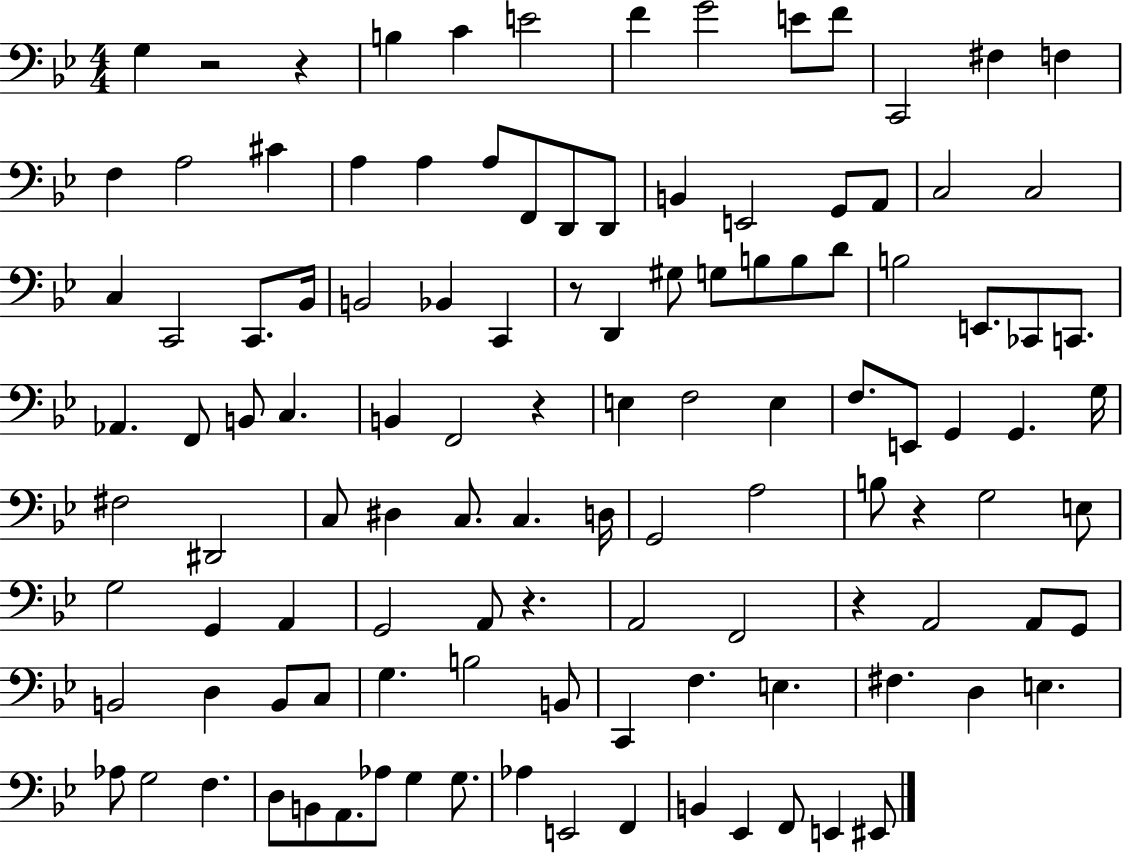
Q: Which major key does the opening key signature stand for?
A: Bb major